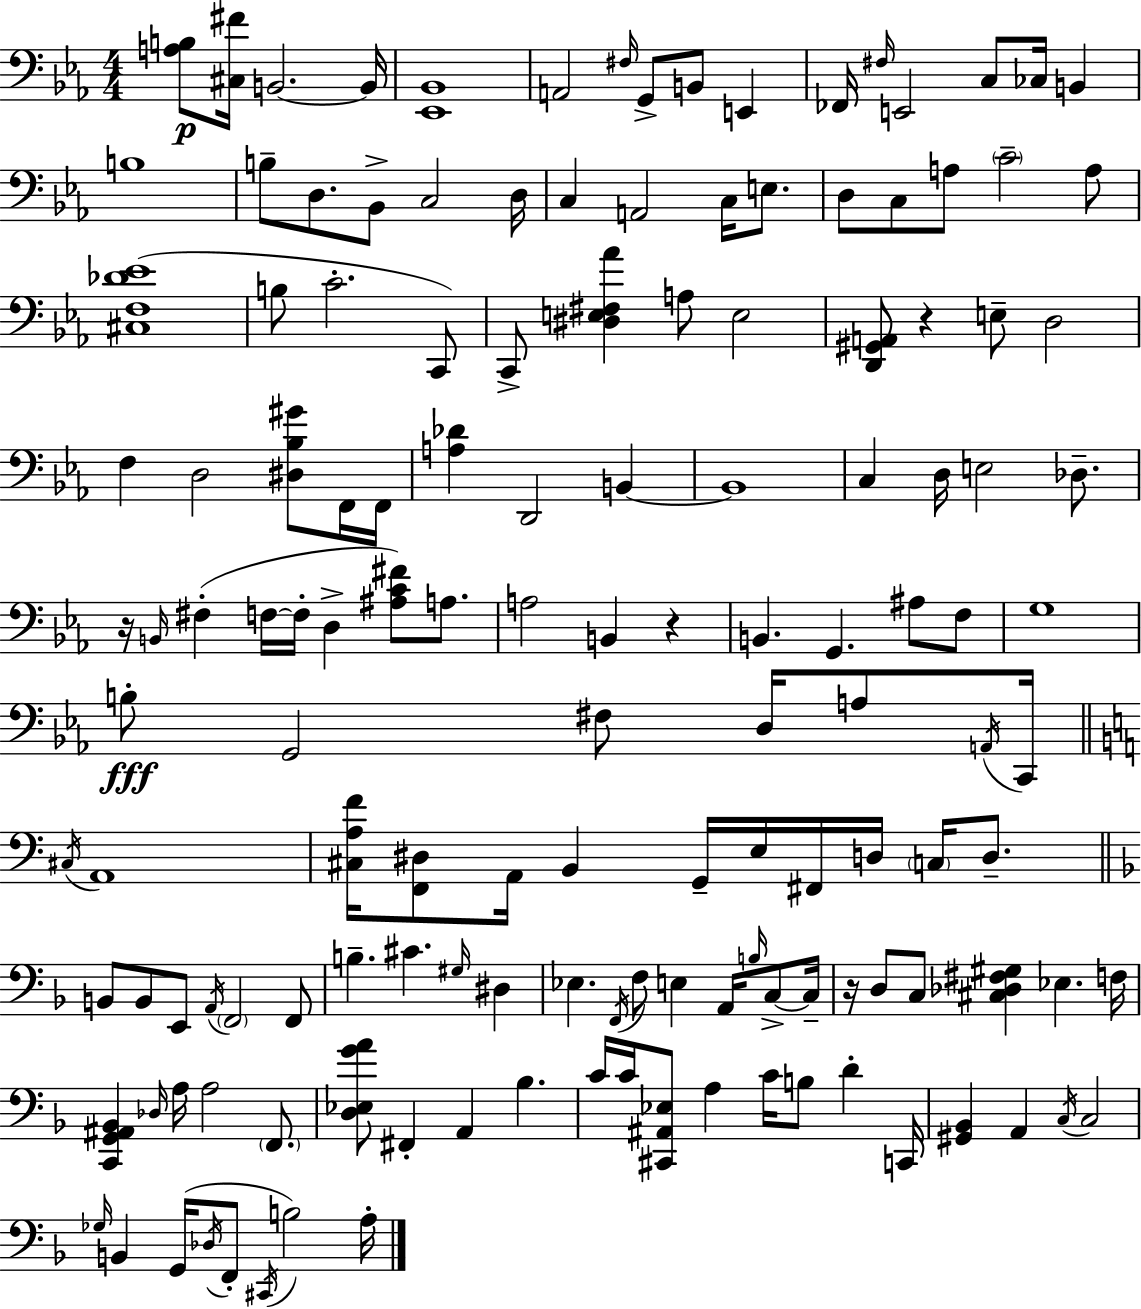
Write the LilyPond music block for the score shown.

{
  \clef bass
  \numericTimeSignature
  \time 4/4
  \key ees \major
  <a b>8\p <cis fis'>16 b,2.~ b,16 | <ees, bes,>1 | a,2 \grace { fis16 } g,8-> b,8 e,4 | fes,16 \grace { fis16 } e,2 c8 ces16 b,4 | \break b1 | b8-- d8. bes,8-> c2 d16 | c4 a,2 c16 e8. | d8 c8 a8 \parenthesize c'2-- a8 | \break <cis f des' ees'>1( | b8 c'2.-. c,8) | c,8-> <dis e fis aes'>4 a8 e2 | <d, gis, a,>8 r4 e8-- d2 | \break f4 d2 <dis bes gis'>8 f,16 f,16 | <a des'>4 d,2 b,4~ | b,1 | c4 d16 e2 des8.-- | \break r16 \grace { b,16 }( fis4-. f16~ f16-. d4-> <ais c' fis'>8) a8. | a2 b,4 r4 | b,4. g,4. ais8 f8 | g1 | \break b8-.\fff g,2 fis8 d16 a8 \acciaccatura { a,16 } c,16 | \bar "||" \break \key c \major \acciaccatura { cis16 } a,1 | <cis a f'>16 <f, dis>8 a,16 b,4 g,16-- e16 fis,16 d16 \parenthesize c16 d8.-- | \bar "||" \break \key d \minor b,8 b,8 e,8 \acciaccatura { a,16 } \parenthesize f,2 f,8 | b4.-- cis'4. \grace { gis16 } dis4 | ees4. \acciaccatura { f,16 } f8 e4 a,16 \grace { b16 } c8->~ c16-- | r16 d8 c8 <cis des fis gis>4 ees4. f16 | \break <c, g, ais, bes,>4 \grace { des16 } a16 a2 \parenthesize f,8. | <d ees g' a'>8 fis,4-. a,4 bes4. | c'16 c'16 <cis, ais, ees>8 a4 c'16 b8 d'4-. c,16 | <gis, bes,>4 a,4 \acciaccatura { c16 } c2 | \break \grace { ges16 } b,4 g,16( \acciaccatura { des16 } f,8-. \acciaccatura { cis,16 } b2) a16-. | \bar "|."
}